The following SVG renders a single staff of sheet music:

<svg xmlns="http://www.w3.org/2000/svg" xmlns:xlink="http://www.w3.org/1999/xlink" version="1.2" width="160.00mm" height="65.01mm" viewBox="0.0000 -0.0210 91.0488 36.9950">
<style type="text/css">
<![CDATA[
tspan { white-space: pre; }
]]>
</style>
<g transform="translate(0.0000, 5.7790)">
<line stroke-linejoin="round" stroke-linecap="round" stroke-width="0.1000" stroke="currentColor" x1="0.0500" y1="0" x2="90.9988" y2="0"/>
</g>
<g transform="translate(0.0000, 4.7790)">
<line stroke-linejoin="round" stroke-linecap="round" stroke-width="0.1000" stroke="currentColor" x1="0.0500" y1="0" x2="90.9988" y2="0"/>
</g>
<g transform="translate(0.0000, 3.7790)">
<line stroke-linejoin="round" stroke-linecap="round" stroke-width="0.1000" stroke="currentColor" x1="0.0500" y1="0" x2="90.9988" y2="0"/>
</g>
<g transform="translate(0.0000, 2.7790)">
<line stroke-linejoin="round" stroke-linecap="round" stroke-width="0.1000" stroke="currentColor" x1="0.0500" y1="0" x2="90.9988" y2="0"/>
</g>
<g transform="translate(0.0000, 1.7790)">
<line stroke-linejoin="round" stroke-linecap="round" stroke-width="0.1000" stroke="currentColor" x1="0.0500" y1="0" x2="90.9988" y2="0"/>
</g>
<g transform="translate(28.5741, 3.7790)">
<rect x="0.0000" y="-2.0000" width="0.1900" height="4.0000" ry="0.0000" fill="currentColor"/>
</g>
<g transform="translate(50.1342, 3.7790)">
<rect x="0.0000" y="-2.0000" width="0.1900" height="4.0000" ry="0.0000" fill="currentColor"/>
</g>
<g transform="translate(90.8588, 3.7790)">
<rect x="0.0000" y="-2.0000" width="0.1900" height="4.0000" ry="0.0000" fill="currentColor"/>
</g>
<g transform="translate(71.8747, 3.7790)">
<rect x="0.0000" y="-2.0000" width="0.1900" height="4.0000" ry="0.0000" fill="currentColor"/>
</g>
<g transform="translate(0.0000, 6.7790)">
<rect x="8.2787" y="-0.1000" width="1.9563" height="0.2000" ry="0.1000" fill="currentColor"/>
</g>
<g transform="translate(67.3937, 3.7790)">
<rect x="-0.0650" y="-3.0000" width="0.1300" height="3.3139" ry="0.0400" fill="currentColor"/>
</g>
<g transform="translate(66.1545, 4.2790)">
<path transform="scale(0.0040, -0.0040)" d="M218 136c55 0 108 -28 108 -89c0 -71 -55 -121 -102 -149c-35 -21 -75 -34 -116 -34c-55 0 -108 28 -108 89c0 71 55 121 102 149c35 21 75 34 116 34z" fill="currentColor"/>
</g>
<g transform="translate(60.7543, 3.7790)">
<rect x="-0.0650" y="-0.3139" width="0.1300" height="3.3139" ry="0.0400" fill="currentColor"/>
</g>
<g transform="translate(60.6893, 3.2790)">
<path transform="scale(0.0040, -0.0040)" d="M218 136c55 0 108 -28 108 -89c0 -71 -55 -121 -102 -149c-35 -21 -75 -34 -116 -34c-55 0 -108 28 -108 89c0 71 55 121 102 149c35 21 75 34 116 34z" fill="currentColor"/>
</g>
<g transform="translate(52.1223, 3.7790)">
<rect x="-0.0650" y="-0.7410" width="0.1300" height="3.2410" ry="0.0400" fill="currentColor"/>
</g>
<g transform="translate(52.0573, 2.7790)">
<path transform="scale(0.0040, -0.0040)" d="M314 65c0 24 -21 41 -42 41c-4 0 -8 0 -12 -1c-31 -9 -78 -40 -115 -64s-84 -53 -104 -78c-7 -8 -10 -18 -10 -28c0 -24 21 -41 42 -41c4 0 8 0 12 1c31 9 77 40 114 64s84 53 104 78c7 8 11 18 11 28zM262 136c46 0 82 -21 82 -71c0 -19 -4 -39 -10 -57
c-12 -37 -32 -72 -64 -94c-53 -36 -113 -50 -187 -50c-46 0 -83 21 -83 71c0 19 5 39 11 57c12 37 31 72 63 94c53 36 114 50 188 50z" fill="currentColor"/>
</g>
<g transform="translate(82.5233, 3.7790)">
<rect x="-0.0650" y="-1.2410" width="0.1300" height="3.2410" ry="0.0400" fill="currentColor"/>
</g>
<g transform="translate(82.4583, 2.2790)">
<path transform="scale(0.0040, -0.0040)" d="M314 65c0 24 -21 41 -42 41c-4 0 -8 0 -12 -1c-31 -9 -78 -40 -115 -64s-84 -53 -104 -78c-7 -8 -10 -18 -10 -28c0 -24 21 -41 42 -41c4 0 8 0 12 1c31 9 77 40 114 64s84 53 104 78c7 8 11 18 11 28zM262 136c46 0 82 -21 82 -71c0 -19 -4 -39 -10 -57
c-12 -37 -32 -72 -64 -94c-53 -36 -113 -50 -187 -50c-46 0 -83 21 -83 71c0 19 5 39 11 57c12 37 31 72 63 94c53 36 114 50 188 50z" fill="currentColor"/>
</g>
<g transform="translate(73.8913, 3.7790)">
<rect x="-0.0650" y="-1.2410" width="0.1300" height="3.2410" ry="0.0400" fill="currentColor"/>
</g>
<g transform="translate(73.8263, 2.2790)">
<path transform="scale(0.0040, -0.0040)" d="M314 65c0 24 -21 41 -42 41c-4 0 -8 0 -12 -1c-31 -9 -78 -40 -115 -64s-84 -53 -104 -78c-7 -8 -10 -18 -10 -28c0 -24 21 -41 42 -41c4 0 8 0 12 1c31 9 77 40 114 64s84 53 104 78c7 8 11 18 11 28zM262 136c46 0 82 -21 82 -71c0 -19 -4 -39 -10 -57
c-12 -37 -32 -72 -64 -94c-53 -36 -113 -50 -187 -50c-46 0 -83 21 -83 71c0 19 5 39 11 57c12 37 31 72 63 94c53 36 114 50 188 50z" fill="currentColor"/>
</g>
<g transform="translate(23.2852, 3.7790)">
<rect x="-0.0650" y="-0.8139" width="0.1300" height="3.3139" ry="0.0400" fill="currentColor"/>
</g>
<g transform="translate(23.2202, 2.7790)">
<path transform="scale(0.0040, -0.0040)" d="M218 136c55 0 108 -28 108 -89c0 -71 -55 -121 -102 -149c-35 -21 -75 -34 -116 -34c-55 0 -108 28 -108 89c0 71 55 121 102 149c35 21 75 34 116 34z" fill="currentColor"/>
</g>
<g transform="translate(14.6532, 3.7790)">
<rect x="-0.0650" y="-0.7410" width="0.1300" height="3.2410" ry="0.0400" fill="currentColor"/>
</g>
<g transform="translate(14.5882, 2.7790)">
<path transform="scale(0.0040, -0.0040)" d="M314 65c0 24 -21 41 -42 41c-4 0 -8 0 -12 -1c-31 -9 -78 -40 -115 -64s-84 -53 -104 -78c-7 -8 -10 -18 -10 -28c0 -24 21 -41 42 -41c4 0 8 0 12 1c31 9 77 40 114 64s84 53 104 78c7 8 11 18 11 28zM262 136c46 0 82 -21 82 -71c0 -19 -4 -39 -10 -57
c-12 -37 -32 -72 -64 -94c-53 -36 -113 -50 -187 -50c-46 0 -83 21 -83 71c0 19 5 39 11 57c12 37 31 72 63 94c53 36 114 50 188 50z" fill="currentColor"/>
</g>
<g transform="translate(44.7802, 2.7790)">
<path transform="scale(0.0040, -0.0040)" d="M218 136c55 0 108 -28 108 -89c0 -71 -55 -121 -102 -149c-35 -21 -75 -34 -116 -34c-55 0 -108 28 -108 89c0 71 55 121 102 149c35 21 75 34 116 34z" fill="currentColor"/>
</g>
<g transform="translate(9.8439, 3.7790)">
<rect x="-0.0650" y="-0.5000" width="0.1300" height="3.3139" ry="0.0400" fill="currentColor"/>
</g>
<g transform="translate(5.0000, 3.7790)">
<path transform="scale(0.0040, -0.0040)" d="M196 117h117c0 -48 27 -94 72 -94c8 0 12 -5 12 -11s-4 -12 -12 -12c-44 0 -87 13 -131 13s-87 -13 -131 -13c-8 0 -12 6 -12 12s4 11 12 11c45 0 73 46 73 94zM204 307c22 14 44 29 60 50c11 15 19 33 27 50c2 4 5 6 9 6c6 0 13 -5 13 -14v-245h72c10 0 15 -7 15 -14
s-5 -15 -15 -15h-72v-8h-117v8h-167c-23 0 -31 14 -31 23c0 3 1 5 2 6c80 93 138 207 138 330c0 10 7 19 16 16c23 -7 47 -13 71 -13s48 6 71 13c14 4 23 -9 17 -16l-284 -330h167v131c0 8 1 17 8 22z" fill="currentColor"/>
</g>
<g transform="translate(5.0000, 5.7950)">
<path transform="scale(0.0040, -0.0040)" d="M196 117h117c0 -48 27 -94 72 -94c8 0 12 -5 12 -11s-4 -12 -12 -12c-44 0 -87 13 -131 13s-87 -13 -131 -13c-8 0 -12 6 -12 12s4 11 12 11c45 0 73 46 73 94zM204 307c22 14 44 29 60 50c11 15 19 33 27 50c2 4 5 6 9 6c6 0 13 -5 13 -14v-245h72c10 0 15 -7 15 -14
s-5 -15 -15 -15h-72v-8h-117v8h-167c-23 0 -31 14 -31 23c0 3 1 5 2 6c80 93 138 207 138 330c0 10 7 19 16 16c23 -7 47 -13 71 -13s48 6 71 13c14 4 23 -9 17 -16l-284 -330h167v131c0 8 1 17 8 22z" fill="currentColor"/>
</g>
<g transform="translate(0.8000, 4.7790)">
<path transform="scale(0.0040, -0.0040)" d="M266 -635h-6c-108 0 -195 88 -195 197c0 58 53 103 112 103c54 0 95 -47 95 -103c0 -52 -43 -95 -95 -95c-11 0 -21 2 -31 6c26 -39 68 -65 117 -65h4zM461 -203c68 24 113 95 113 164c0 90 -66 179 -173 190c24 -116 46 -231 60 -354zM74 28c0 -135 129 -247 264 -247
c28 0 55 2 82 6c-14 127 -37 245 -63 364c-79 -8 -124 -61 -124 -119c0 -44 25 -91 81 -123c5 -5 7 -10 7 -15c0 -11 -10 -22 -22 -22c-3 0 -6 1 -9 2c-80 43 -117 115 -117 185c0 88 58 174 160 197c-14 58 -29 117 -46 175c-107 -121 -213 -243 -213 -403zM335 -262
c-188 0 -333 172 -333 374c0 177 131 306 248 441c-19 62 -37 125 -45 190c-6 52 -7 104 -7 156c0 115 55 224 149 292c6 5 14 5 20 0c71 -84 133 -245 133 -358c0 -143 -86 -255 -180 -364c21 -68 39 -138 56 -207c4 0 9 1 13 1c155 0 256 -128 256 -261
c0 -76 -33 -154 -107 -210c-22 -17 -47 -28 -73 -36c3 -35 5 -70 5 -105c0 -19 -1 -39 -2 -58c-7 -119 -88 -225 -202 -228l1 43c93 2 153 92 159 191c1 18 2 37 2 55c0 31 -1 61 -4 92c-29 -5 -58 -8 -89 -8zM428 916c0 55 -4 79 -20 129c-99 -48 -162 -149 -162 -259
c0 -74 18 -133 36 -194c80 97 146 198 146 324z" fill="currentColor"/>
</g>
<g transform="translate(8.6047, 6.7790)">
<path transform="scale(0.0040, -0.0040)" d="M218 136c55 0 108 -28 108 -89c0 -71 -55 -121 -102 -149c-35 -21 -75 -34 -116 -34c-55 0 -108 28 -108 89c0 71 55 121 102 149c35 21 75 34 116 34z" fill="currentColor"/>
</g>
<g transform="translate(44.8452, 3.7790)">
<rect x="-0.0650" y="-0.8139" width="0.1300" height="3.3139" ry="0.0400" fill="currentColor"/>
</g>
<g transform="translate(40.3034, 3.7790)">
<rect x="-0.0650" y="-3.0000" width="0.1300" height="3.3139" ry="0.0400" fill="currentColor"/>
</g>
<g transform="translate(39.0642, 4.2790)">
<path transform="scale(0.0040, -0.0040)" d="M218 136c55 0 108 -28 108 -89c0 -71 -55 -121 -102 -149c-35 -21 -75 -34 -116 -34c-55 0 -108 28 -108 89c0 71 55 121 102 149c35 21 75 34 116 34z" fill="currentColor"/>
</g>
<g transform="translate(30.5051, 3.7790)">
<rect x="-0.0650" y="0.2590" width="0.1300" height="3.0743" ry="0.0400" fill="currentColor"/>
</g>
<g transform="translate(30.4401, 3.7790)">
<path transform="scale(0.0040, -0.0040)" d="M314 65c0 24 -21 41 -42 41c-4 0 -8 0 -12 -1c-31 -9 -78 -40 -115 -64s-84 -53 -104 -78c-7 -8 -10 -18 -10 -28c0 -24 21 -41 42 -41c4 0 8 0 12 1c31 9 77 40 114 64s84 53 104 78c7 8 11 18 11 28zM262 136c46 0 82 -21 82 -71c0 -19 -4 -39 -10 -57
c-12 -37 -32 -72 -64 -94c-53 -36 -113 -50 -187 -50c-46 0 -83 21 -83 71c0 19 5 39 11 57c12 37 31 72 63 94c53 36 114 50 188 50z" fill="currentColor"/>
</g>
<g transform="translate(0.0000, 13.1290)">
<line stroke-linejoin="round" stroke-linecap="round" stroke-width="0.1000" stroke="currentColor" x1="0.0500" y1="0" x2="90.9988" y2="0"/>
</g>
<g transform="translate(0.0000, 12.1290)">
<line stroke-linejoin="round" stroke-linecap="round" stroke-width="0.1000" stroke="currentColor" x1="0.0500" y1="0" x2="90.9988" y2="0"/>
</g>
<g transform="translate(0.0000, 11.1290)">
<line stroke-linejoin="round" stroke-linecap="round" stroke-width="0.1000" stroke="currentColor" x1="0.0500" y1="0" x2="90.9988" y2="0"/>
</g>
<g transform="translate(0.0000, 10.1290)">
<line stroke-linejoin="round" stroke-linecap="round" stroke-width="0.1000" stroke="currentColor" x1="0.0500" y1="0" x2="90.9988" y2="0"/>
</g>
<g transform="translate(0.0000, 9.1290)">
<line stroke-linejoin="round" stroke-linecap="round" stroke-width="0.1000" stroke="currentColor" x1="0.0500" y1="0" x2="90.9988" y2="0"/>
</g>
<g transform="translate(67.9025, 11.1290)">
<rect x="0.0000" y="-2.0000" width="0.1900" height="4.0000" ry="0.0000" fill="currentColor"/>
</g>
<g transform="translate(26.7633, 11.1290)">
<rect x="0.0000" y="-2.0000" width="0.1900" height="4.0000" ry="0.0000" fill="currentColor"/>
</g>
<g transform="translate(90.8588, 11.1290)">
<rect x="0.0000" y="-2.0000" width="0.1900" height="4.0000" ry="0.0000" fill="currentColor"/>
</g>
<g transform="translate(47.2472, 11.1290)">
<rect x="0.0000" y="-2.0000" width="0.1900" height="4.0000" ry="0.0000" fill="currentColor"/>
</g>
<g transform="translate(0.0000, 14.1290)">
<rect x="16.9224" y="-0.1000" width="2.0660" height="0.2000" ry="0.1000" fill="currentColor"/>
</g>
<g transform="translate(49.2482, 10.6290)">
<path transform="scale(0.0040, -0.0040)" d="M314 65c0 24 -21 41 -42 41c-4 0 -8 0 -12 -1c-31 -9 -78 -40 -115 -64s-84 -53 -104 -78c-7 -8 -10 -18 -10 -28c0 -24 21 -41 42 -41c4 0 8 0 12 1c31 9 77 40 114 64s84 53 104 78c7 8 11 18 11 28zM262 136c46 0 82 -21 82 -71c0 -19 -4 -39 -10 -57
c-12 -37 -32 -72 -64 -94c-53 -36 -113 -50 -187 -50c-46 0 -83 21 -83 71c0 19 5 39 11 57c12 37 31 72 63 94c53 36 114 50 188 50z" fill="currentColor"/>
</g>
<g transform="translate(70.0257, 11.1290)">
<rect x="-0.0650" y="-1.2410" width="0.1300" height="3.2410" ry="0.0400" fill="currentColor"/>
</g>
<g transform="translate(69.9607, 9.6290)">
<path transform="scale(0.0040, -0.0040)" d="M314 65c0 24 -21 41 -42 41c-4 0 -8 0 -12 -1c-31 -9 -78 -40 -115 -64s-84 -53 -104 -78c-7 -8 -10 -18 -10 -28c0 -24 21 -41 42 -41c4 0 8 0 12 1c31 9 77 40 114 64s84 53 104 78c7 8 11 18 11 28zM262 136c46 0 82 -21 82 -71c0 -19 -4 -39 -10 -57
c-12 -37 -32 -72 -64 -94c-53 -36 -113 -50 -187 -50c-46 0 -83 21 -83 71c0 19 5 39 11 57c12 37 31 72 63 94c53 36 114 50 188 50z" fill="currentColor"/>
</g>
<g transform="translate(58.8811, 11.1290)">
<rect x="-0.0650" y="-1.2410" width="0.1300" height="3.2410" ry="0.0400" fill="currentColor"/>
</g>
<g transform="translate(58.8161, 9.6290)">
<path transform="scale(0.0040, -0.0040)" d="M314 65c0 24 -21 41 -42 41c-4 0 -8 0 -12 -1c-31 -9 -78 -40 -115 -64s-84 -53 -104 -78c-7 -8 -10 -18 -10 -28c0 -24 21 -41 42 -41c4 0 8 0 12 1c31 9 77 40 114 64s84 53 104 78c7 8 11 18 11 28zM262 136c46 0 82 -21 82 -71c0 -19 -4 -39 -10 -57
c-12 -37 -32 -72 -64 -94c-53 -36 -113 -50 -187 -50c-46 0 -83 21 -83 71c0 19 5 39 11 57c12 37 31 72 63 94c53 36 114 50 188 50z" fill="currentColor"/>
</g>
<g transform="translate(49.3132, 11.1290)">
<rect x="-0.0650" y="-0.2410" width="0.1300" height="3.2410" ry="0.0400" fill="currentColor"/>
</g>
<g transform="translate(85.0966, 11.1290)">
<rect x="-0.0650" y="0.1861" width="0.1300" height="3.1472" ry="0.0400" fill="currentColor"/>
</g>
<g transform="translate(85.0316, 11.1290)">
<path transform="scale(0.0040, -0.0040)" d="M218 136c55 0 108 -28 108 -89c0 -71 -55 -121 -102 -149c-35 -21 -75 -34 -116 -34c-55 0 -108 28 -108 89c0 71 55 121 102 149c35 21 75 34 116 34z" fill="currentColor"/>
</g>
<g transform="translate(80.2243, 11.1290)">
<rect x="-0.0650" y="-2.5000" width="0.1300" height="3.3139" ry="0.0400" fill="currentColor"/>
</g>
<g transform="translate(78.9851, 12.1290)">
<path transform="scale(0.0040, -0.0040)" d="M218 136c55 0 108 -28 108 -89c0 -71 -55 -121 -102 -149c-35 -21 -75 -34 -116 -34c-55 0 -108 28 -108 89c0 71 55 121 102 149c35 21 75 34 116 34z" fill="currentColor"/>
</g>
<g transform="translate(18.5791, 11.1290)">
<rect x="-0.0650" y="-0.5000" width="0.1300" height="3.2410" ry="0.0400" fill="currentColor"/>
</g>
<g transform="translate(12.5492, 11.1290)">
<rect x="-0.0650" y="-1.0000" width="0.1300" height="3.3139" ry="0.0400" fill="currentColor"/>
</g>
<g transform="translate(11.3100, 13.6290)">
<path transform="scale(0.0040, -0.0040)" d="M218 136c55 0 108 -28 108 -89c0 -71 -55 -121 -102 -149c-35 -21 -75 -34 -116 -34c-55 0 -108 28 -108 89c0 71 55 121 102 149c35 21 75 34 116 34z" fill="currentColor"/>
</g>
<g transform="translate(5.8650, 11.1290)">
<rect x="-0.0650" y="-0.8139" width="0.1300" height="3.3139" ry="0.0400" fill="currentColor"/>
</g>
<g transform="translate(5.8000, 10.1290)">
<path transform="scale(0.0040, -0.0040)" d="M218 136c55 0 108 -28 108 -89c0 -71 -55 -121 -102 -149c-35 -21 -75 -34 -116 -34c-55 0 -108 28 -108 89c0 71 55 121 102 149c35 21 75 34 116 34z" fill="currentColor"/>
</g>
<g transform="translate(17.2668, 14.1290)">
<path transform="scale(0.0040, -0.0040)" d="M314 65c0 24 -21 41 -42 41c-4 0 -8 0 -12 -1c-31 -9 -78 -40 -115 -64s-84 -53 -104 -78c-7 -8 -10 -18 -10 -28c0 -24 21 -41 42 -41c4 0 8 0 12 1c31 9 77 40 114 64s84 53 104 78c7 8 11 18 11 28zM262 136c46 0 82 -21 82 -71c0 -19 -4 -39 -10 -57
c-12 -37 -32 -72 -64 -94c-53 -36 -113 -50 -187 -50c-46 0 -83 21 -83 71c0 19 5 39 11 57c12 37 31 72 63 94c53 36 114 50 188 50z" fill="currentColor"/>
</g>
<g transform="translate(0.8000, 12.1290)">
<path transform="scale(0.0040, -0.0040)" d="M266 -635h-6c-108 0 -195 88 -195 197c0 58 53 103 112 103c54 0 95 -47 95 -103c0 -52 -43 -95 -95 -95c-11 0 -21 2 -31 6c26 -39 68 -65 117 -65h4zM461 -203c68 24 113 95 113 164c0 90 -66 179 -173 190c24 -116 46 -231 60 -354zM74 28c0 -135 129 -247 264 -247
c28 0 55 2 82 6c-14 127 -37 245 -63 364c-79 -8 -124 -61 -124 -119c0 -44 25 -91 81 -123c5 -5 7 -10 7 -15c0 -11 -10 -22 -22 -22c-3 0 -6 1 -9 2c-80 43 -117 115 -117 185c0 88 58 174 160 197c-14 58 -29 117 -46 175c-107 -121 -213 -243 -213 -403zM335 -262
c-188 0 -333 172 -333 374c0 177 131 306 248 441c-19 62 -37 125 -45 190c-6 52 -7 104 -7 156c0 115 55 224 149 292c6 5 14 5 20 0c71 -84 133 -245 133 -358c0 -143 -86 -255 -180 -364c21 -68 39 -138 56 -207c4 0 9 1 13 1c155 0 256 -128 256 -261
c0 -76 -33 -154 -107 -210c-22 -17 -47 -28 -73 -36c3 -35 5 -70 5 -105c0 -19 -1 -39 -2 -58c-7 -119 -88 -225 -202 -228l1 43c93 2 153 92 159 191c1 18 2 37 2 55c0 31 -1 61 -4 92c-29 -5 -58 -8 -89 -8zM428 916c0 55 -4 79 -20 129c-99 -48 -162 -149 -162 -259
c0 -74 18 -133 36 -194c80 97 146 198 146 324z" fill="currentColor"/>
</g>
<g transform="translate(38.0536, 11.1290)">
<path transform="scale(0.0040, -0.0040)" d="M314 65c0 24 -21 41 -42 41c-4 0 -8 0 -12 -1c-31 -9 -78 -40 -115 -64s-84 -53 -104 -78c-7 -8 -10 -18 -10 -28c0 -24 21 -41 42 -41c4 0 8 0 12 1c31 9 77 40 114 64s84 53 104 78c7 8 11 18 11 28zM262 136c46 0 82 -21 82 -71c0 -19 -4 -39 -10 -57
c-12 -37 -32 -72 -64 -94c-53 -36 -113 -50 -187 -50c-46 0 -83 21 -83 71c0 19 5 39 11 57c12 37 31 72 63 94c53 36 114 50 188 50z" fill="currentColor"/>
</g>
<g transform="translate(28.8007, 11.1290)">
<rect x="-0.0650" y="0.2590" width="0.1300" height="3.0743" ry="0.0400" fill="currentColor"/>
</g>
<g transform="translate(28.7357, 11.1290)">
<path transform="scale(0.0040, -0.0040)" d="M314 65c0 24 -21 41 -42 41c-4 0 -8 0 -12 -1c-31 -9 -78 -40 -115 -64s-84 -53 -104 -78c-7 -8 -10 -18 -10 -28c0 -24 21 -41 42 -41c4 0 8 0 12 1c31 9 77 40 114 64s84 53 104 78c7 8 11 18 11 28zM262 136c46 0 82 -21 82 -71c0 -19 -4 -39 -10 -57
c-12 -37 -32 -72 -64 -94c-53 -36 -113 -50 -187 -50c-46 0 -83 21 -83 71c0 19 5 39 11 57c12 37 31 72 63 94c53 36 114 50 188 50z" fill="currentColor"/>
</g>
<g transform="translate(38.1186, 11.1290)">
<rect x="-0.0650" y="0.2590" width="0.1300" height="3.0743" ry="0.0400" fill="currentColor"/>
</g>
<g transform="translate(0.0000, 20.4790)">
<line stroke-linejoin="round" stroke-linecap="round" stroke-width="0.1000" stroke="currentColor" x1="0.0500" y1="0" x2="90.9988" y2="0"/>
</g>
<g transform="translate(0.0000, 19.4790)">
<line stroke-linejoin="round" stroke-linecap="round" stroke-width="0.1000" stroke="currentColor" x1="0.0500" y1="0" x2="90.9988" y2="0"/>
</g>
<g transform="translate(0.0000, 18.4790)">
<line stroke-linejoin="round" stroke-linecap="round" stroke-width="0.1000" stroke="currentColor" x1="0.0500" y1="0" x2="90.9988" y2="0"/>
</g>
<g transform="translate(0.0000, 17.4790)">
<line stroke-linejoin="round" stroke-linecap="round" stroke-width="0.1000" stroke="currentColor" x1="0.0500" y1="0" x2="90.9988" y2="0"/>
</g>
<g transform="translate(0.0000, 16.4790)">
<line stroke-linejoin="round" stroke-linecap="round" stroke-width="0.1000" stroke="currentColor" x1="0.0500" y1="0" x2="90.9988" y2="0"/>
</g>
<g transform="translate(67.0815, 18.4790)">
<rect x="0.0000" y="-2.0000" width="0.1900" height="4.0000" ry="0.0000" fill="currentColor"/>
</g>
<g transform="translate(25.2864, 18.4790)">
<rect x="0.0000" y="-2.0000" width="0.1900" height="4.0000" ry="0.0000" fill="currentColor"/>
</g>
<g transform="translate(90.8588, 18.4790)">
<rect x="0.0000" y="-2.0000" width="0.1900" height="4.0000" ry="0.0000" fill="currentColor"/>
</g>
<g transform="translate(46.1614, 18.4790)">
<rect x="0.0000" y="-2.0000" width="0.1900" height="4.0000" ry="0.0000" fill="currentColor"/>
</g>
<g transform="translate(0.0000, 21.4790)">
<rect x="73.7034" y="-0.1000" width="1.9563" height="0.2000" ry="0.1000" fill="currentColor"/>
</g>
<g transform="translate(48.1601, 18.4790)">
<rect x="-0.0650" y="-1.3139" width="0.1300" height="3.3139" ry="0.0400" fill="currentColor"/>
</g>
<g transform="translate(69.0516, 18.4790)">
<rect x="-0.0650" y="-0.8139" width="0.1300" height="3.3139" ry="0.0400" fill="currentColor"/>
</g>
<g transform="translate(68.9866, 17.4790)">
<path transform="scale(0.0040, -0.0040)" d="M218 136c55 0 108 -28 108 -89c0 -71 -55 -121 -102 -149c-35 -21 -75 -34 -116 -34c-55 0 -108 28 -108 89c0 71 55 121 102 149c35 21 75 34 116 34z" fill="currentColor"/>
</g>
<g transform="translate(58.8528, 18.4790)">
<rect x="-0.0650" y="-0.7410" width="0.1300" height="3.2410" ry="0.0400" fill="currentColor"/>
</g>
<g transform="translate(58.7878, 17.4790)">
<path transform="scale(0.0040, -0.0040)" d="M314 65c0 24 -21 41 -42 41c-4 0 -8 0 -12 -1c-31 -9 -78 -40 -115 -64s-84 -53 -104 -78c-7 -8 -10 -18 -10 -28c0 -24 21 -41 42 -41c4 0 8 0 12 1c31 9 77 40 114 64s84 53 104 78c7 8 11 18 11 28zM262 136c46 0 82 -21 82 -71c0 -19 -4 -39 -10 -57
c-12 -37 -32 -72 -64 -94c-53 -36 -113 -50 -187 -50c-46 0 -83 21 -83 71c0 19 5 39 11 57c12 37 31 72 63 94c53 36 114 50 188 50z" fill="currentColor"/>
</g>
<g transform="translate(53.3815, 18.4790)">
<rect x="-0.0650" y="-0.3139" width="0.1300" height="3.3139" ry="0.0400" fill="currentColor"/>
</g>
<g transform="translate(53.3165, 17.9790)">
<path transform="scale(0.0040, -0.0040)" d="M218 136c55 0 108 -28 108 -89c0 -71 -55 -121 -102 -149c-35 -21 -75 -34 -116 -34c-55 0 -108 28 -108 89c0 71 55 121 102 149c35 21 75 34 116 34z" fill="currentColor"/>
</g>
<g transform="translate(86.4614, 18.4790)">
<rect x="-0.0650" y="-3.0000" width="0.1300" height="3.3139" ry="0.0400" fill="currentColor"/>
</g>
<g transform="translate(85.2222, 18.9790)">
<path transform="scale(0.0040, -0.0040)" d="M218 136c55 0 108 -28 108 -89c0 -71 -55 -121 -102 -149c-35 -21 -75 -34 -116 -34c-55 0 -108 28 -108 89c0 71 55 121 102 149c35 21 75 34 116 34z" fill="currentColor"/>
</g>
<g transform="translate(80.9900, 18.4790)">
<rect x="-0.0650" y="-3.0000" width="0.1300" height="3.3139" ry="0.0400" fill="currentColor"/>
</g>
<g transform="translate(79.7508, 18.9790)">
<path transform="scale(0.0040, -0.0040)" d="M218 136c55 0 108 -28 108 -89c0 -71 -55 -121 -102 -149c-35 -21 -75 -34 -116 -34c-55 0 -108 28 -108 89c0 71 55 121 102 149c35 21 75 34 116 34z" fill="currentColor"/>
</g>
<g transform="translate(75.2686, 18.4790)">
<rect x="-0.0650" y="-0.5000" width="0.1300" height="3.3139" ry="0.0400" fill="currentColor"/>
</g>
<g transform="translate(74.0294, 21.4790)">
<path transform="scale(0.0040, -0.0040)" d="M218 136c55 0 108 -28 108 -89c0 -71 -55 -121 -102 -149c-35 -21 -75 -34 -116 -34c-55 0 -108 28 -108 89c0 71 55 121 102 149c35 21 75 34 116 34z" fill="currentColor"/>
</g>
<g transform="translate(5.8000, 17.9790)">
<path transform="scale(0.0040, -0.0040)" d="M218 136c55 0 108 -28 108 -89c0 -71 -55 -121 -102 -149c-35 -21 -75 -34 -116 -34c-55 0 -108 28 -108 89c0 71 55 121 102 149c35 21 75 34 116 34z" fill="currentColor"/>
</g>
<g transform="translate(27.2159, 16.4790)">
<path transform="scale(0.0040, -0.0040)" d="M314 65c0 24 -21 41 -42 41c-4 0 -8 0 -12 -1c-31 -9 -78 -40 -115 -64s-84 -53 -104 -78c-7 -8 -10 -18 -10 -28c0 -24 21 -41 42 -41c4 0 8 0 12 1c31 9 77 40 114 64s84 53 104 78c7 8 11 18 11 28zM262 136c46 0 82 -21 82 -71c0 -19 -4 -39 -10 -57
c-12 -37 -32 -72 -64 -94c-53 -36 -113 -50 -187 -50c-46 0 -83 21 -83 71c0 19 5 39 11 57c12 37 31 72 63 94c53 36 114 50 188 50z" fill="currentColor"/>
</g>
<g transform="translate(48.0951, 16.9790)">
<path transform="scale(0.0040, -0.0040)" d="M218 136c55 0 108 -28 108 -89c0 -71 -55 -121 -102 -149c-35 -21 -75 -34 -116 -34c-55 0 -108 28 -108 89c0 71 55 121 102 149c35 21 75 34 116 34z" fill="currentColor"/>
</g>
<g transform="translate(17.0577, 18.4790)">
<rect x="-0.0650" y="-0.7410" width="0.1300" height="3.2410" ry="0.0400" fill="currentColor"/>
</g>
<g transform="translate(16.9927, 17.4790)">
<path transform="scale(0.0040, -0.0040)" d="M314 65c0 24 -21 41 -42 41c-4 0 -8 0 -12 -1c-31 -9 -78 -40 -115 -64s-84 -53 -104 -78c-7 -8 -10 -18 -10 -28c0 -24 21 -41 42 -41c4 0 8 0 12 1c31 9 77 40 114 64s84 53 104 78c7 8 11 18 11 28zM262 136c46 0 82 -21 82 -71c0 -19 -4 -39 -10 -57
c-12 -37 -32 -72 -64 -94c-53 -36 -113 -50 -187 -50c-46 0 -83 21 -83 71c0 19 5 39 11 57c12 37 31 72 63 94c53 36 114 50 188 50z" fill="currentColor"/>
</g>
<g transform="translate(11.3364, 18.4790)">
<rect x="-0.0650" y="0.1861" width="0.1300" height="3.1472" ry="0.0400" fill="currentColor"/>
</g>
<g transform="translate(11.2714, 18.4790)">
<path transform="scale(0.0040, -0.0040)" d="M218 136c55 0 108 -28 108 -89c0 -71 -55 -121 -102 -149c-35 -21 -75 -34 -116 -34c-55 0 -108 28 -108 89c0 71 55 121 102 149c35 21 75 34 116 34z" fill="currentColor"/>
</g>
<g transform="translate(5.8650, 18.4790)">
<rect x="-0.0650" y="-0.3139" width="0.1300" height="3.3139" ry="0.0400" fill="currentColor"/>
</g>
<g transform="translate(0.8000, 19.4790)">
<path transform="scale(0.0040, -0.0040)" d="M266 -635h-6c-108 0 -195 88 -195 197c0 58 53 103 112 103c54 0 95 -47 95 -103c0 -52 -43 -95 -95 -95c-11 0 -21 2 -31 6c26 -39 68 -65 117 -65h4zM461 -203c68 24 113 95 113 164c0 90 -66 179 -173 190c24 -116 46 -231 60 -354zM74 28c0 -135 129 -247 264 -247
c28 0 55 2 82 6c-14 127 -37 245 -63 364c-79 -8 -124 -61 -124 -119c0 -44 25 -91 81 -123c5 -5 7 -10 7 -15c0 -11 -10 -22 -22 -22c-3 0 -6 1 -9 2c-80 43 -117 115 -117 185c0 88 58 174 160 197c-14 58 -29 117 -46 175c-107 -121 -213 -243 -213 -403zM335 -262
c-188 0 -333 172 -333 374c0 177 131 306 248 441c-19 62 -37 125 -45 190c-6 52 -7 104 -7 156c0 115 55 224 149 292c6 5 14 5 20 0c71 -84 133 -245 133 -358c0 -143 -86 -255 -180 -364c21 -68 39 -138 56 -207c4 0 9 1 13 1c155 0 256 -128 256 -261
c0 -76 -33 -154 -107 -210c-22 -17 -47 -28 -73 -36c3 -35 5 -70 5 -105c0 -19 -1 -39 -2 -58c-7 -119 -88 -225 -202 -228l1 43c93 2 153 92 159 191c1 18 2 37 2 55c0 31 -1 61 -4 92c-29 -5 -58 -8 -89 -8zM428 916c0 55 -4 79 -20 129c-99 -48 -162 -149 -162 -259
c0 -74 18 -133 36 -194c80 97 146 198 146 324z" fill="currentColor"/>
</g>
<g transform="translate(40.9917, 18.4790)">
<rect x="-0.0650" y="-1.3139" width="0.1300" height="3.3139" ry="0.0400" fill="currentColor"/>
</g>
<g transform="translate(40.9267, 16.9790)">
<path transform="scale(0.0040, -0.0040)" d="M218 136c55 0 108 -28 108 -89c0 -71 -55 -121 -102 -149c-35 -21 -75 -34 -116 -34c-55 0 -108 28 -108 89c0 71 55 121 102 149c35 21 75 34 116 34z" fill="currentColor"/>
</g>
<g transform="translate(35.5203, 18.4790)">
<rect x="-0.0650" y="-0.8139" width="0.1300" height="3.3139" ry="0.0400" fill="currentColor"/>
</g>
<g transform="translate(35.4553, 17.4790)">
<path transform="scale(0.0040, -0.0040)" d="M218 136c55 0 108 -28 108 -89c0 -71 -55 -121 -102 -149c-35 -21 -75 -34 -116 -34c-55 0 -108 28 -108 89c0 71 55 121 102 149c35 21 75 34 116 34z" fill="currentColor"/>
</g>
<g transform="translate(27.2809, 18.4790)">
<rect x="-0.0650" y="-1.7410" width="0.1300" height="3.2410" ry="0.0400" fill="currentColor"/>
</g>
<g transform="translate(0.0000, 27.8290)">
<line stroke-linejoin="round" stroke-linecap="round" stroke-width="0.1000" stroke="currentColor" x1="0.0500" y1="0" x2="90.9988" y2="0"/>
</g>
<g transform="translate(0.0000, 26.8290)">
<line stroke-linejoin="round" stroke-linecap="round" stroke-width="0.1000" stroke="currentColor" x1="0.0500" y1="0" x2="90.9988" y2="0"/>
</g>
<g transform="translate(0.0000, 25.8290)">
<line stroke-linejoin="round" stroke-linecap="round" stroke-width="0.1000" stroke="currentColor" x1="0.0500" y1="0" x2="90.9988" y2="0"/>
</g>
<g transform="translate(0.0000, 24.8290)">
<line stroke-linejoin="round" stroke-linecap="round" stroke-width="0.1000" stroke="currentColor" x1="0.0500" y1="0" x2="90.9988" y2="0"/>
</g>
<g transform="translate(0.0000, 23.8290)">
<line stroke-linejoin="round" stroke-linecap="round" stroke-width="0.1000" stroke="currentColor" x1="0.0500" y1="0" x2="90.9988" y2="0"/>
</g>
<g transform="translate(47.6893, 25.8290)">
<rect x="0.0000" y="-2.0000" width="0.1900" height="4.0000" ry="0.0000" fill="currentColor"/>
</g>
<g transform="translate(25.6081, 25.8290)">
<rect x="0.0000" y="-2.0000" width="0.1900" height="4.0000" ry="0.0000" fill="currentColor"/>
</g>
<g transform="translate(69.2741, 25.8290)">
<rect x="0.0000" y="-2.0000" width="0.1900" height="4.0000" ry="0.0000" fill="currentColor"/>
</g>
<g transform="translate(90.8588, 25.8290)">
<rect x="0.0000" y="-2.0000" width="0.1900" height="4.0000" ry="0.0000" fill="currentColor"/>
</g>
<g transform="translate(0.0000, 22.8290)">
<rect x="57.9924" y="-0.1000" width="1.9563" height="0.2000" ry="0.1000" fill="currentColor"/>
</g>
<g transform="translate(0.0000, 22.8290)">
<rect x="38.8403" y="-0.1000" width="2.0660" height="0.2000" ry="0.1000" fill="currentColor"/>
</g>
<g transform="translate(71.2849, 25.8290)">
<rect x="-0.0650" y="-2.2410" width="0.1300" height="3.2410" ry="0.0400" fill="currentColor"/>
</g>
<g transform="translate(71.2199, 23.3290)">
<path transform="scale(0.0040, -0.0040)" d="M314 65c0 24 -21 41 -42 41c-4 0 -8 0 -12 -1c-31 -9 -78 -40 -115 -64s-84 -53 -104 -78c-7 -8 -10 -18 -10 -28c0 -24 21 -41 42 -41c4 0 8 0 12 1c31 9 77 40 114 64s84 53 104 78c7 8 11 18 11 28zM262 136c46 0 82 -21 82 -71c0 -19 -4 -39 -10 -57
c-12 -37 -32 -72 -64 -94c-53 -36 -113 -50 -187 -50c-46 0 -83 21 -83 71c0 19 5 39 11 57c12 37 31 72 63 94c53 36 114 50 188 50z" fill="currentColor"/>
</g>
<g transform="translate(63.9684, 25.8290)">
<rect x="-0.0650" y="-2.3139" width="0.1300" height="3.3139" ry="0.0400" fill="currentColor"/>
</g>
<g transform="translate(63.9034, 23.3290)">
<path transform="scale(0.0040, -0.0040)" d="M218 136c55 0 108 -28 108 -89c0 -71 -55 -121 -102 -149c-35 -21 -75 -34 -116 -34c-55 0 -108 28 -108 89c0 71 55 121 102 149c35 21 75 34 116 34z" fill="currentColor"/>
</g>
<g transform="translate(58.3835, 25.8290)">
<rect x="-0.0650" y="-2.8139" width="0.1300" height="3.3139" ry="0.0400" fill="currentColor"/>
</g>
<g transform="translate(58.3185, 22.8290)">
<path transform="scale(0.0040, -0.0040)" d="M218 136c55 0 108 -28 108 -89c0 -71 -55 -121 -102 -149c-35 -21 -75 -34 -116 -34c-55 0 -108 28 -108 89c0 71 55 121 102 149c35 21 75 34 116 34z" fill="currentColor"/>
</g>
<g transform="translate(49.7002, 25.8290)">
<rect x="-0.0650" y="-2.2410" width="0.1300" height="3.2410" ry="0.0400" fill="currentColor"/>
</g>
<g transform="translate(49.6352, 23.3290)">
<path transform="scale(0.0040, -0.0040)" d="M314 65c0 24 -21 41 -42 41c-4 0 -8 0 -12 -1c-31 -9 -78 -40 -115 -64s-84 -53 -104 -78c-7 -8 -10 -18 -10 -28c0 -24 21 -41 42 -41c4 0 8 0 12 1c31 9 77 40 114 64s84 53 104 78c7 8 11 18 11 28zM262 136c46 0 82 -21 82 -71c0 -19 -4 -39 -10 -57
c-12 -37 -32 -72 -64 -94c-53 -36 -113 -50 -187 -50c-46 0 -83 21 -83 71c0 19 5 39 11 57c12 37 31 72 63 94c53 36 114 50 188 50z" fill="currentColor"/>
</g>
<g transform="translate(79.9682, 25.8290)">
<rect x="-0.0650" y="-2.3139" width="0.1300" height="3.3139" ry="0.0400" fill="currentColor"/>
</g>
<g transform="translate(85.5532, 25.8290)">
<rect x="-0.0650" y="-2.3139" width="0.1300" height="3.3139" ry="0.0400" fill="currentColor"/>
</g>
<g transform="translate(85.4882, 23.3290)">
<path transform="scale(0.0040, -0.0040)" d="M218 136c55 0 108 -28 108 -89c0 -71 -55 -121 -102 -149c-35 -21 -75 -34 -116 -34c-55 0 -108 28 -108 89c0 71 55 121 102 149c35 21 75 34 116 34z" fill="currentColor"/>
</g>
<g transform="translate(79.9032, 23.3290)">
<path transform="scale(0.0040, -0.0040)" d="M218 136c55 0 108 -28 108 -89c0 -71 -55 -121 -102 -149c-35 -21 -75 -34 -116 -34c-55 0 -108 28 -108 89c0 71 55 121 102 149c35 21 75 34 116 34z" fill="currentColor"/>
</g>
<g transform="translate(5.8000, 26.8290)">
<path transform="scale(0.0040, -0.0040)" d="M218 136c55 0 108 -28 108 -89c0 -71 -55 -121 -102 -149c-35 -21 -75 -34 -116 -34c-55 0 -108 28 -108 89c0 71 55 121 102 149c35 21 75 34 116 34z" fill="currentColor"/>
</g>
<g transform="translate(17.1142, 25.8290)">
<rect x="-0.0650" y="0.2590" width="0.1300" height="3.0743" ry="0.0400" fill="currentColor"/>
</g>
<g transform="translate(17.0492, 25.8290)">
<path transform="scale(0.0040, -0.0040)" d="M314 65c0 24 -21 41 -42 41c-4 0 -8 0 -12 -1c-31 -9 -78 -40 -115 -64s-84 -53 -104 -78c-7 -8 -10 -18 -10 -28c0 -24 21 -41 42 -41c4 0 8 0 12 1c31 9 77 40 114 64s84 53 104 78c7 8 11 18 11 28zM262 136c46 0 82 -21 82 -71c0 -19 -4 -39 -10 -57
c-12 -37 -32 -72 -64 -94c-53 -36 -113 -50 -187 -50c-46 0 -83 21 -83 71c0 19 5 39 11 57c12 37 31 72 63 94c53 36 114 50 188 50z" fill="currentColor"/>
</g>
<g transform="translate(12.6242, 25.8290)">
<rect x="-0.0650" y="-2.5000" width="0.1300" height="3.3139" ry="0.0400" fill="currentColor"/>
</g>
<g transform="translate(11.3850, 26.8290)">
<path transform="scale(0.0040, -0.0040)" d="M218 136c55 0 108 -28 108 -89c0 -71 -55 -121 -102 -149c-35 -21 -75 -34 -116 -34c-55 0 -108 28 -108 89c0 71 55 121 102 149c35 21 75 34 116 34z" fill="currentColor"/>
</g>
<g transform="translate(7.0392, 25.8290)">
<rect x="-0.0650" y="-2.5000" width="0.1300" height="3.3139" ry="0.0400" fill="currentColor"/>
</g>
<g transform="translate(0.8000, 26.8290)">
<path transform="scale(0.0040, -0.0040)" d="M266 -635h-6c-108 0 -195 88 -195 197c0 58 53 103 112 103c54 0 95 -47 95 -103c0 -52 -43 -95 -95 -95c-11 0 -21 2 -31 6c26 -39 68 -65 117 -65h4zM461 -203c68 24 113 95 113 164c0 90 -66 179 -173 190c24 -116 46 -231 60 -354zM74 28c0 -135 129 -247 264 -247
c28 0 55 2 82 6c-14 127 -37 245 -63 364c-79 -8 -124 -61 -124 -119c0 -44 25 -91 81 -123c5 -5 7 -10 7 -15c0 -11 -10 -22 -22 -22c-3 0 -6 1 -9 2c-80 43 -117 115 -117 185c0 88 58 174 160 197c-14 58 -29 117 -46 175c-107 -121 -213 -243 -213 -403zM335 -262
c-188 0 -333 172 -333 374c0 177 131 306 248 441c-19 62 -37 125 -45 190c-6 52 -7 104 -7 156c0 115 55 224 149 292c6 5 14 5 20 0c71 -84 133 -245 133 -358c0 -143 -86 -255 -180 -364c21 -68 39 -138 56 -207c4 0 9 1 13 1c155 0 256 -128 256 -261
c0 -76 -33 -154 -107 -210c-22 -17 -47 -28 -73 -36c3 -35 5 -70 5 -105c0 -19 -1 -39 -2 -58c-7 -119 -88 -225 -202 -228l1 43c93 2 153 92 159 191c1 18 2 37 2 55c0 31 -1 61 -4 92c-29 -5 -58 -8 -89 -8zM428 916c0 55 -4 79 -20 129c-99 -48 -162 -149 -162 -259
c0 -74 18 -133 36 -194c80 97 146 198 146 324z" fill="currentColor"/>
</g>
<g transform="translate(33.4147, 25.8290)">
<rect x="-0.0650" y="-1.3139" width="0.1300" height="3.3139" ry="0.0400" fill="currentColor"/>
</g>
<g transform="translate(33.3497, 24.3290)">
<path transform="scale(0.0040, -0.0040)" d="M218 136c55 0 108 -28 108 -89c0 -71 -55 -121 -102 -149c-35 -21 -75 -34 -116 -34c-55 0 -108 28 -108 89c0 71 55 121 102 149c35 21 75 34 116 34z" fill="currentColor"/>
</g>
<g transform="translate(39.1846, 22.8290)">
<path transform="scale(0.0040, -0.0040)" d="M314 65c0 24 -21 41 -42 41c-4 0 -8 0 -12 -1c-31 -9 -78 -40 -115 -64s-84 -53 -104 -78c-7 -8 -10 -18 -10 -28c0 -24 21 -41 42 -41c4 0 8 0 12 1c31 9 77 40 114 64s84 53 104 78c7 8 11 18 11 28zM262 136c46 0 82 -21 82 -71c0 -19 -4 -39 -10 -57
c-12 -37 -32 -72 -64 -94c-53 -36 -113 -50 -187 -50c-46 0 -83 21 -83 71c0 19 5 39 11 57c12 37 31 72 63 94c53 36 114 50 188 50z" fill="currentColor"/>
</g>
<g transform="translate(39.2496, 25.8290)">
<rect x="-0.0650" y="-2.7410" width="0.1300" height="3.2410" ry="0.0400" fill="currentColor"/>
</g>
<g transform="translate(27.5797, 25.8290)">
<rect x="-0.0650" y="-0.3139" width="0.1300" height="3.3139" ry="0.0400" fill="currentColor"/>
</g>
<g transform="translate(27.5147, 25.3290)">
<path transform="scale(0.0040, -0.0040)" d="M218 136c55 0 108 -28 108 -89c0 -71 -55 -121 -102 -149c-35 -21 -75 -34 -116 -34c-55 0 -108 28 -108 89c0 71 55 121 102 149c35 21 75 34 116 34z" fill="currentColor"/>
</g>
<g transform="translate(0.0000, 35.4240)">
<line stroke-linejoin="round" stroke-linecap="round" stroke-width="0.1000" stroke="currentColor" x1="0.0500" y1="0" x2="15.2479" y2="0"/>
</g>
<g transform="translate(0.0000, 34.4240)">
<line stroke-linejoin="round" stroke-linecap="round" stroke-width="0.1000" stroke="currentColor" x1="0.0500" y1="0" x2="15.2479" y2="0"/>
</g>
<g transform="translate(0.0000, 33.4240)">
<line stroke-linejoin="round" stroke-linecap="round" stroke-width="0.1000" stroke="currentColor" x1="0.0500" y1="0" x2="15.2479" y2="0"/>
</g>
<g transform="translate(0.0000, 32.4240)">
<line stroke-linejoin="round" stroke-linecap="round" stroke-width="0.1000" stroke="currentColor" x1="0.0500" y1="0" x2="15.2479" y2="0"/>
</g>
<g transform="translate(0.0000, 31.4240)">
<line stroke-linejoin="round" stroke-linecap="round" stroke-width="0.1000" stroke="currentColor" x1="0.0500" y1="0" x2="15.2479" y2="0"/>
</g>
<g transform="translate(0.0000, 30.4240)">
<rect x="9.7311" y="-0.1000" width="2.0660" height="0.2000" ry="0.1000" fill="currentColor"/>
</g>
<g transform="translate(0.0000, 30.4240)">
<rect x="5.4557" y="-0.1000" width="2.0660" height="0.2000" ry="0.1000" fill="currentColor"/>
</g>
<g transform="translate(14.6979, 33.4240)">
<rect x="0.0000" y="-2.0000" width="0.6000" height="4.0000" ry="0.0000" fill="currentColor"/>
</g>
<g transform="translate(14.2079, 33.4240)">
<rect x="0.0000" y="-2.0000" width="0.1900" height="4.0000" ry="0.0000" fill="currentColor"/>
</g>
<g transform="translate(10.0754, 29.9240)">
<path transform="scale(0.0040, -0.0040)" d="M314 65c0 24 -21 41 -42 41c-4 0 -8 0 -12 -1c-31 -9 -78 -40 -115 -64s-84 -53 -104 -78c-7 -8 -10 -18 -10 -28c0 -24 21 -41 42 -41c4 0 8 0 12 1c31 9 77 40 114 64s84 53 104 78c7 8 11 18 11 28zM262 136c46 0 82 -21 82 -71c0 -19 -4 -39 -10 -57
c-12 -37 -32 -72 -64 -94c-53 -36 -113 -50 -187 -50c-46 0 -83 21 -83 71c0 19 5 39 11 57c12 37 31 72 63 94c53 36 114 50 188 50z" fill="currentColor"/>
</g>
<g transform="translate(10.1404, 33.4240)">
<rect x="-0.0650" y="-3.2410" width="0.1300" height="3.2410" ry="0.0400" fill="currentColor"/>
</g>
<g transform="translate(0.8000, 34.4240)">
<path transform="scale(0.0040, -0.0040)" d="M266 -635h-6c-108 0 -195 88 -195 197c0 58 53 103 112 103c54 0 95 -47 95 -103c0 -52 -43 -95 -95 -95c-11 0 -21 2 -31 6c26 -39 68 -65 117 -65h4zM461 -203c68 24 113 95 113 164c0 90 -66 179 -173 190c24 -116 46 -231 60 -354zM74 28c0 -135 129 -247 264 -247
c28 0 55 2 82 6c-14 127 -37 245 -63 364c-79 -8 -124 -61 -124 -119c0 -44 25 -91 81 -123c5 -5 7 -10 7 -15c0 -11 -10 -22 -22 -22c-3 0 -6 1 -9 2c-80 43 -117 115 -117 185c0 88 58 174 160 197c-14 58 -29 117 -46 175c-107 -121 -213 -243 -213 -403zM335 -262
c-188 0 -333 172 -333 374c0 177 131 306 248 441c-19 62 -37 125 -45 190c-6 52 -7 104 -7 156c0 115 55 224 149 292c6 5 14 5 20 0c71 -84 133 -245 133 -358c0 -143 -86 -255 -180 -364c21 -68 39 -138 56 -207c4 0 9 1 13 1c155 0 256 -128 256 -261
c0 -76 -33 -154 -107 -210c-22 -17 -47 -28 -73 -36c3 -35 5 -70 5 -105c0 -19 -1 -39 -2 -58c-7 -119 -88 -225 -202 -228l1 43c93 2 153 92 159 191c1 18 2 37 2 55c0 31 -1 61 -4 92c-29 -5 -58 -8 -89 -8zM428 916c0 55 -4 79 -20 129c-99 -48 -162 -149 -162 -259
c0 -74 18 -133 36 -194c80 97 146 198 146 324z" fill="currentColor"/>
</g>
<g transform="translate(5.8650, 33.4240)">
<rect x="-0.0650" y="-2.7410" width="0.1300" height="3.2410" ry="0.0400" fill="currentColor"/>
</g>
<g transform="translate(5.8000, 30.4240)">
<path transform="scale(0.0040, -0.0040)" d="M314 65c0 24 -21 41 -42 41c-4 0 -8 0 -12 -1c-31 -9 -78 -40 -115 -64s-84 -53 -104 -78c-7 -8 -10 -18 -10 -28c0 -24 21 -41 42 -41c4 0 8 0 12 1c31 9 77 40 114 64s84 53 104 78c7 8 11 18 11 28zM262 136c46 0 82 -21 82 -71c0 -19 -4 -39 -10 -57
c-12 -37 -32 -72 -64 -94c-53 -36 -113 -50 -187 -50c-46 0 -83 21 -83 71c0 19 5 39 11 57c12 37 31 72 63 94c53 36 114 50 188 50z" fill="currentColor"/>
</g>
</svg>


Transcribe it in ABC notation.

X:1
T:
M:4/4
L:1/8
K:C
C2 d4 d2 | B4 A2 d2 | d4 c2 A2 | e4 e4 |
d2 D2 C4 | B4 B4 | c4 e4 | e4 G2 B2 |
c2 B2 d4 | f4 d2 e2 | e2 c2 d4 | d2 C2 A2 A2 |
G2 G2 B4 | c2 e2 a4 | g4 a2 g2 | g4 g2 g2 |
a4 b4 |]